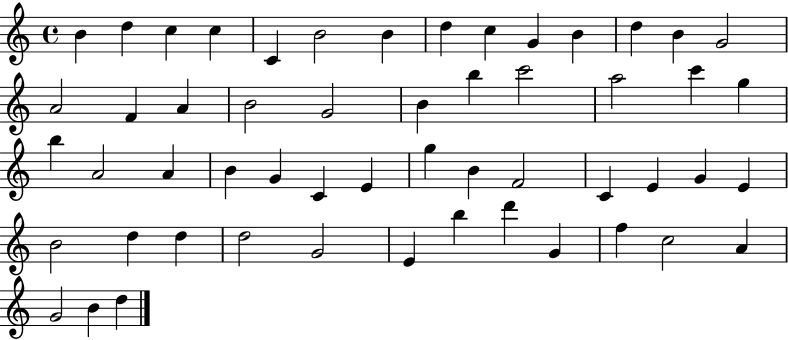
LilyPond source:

{
  \clef treble
  \time 4/4
  \defaultTimeSignature
  \key c \major
  b'4 d''4 c''4 c''4 | c'4 b'2 b'4 | d''4 c''4 g'4 b'4 | d''4 b'4 g'2 | \break a'2 f'4 a'4 | b'2 g'2 | b'4 b''4 c'''2 | a''2 c'''4 g''4 | \break b''4 a'2 a'4 | b'4 g'4 c'4 e'4 | g''4 b'4 f'2 | c'4 e'4 g'4 e'4 | \break b'2 d''4 d''4 | d''2 g'2 | e'4 b''4 d'''4 g'4 | f''4 c''2 a'4 | \break g'2 b'4 d''4 | \bar "|."
}